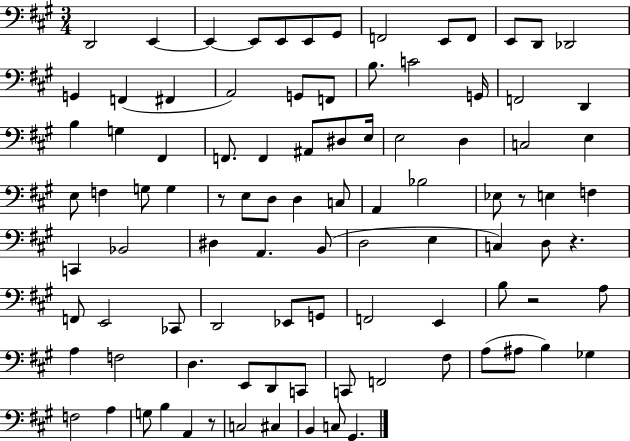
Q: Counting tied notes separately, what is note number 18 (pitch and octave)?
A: G2